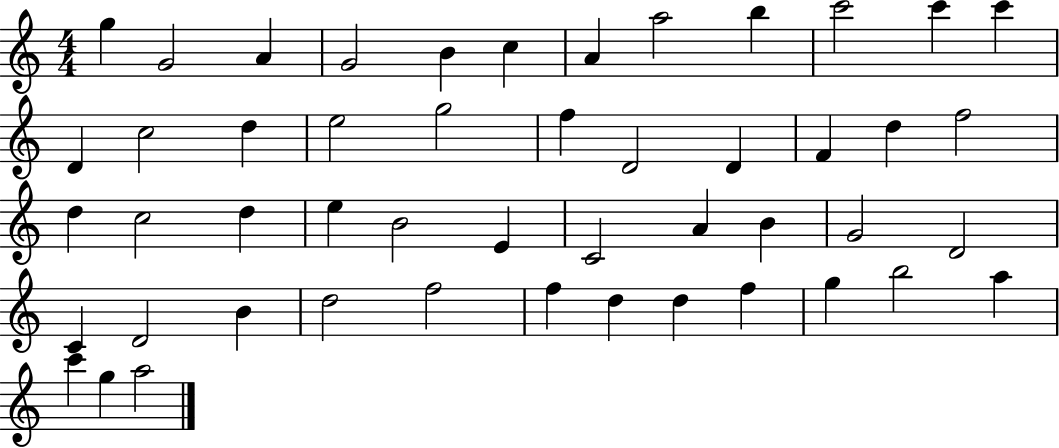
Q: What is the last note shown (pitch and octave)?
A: A5